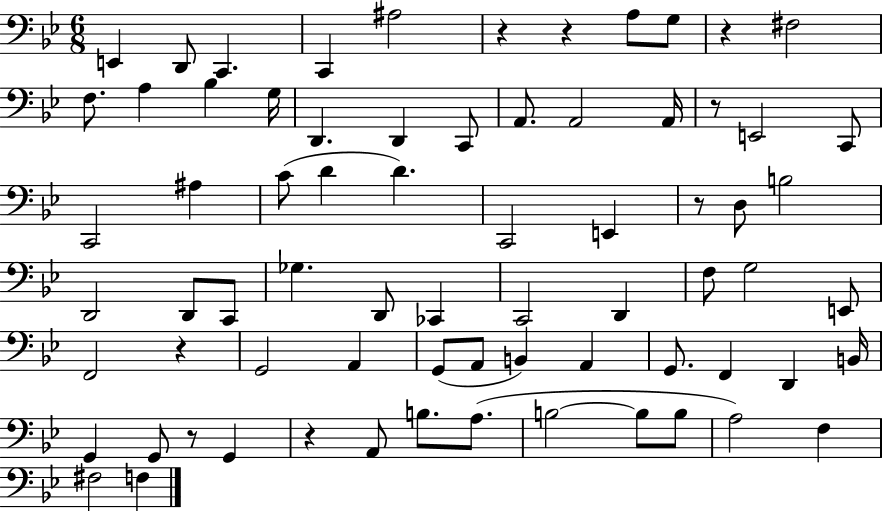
E2/q D2/e C2/q. C2/q A#3/h R/q R/q A3/e G3/e R/q F#3/h F3/e. A3/q Bb3/q G3/s D2/q. D2/q C2/e A2/e. A2/h A2/s R/e E2/h C2/e C2/h A#3/q C4/e D4/q D4/q. C2/h E2/q R/e D3/e B3/h D2/h D2/e C2/e Gb3/q. D2/e Cb2/q C2/h D2/q F3/e G3/h E2/e F2/h R/q G2/h A2/q G2/e A2/e B2/q A2/q G2/e. F2/q D2/q B2/s G2/q G2/e R/e G2/q R/q A2/e B3/e. A3/e. B3/h B3/e B3/e A3/h F3/q F#3/h F3/q